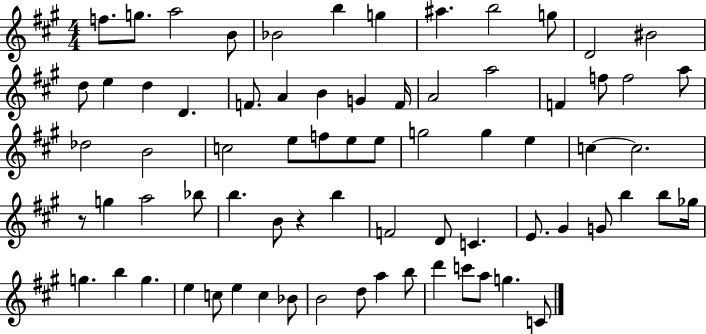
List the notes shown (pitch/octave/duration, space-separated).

F5/e. G5/e. A5/h B4/e Bb4/h B5/q G5/q A#5/q. B5/h G5/e D4/h B#4/h D5/e E5/q D5/q D4/q. F4/e. A4/q B4/q G4/q F4/s A4/h A5/h F4/q F5/e F5/h A5/e Db5/h B4/h C5/h E5/e F5/e E5/e E5/e G5/h G5/q E5/q C5/q C5/h. R/e G5/q A5/h Bb5/e B5/q. B4/e R/q B5/q F4/h D4/e C4/q. E4/e. G#4/q G4/e B5/q B5/e Gb5/s G5/q. B5/q G5/q. E5/q C5/e E5/q C5/q Bb4/e B4/h D5/e A5/q B5/e D6/q C6/e A5/e G5/q. C4/e